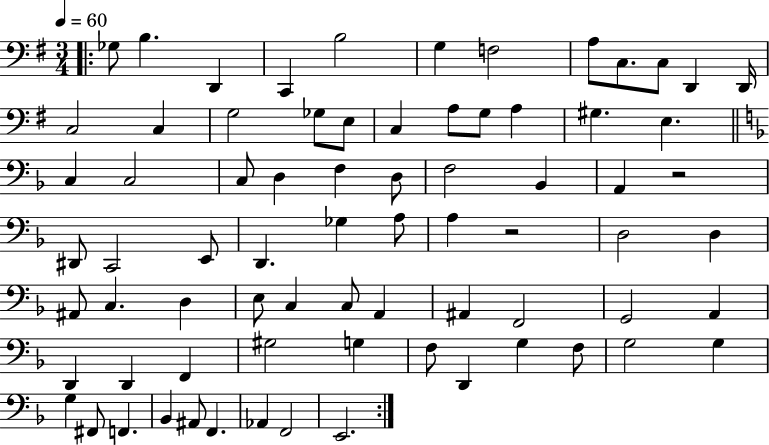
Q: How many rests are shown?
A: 2